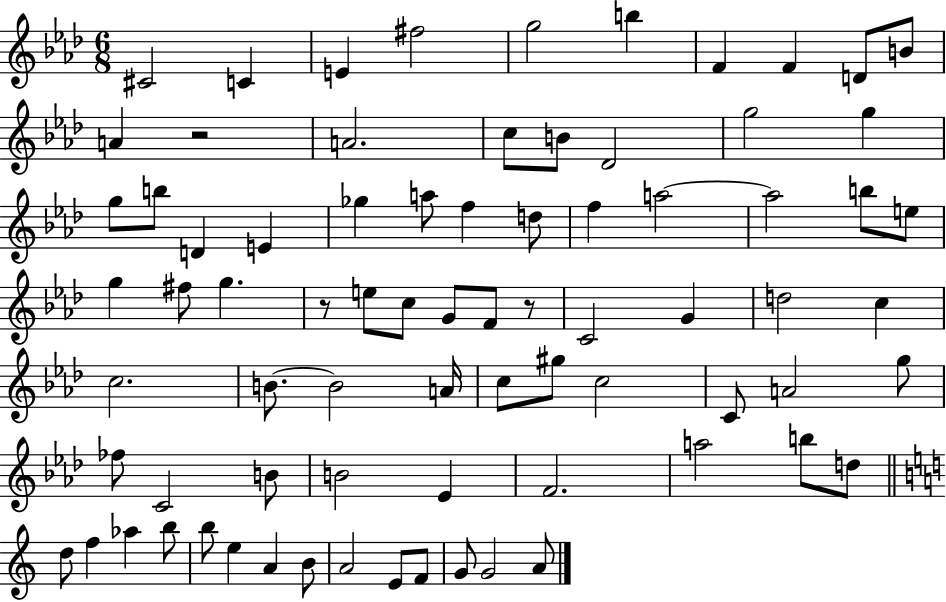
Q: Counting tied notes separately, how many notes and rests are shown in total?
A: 77